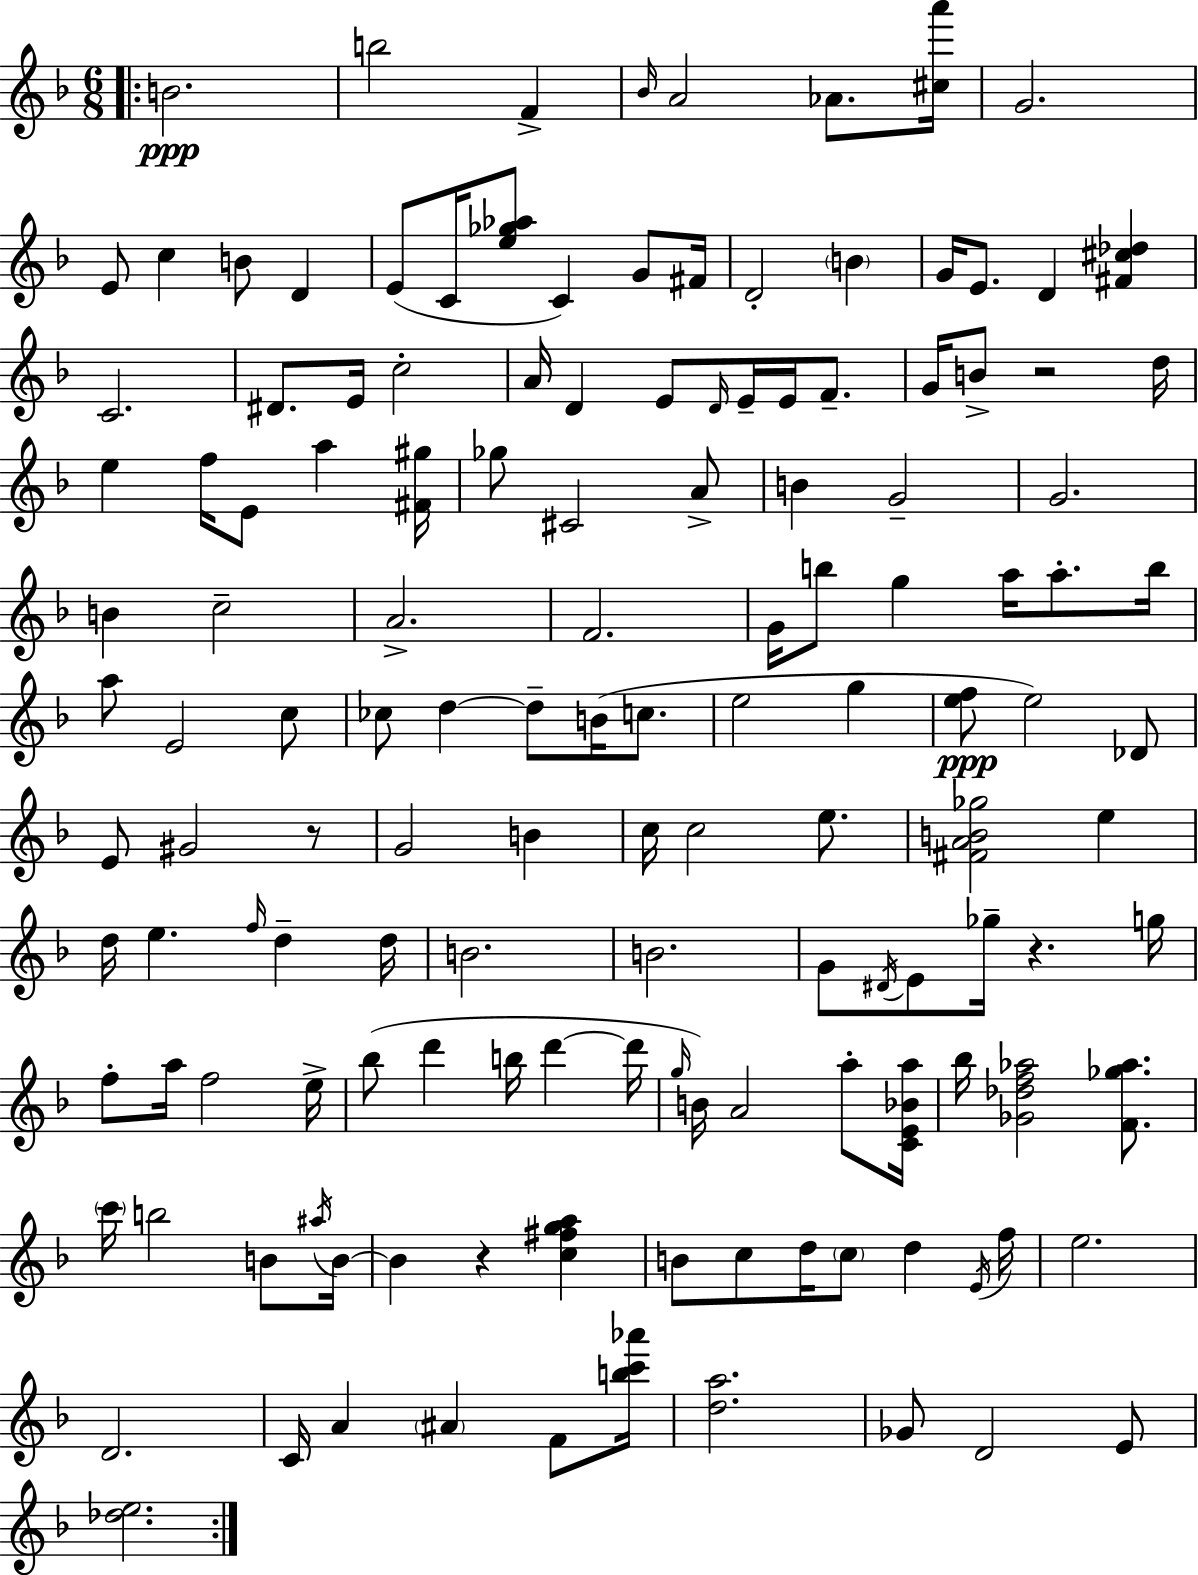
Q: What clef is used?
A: treble